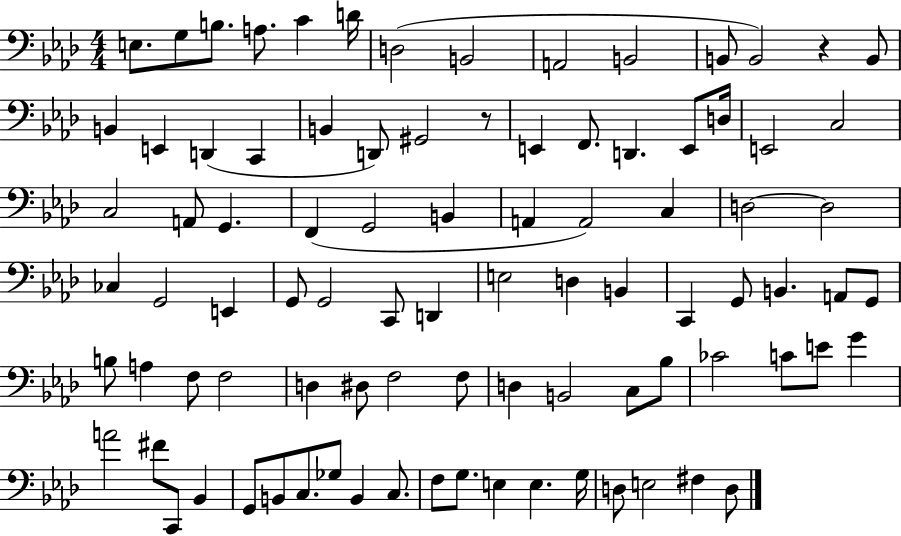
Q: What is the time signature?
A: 4/4